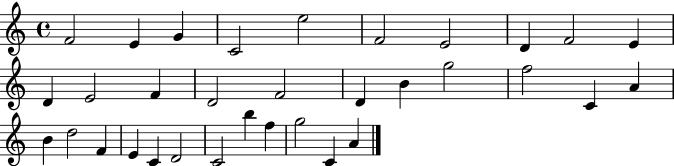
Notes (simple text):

F4/h E4/q G4/q C4/h E5/h F4/h E4/h D4/q F4/h E4/q D4/q E4/h F4/q D4/h F4/h D4/q B4/q G5/h F5/h C4/q A4/q B4/q D5/h F4/q E4/q C4/q D4/h C4/h B5/q F5/q G5/h C4/q A4/q